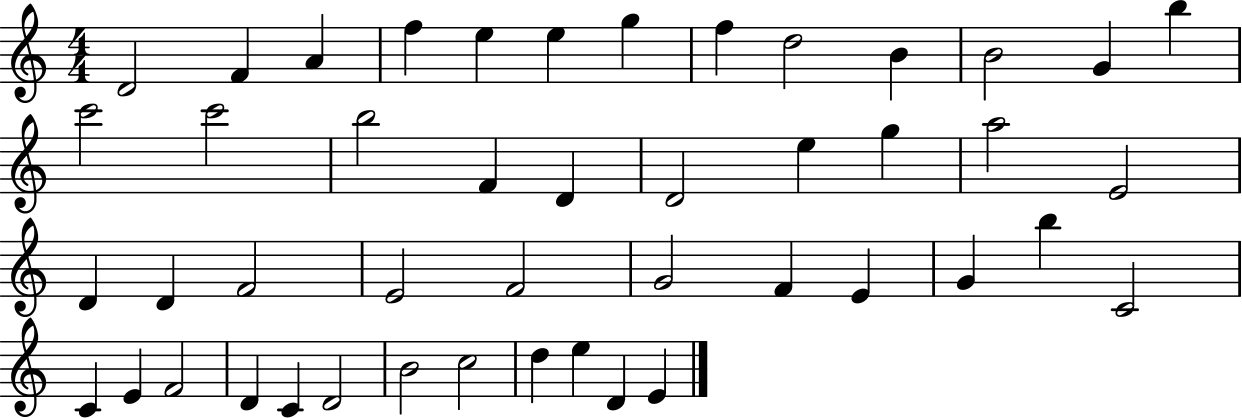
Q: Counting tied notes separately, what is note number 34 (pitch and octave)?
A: C4